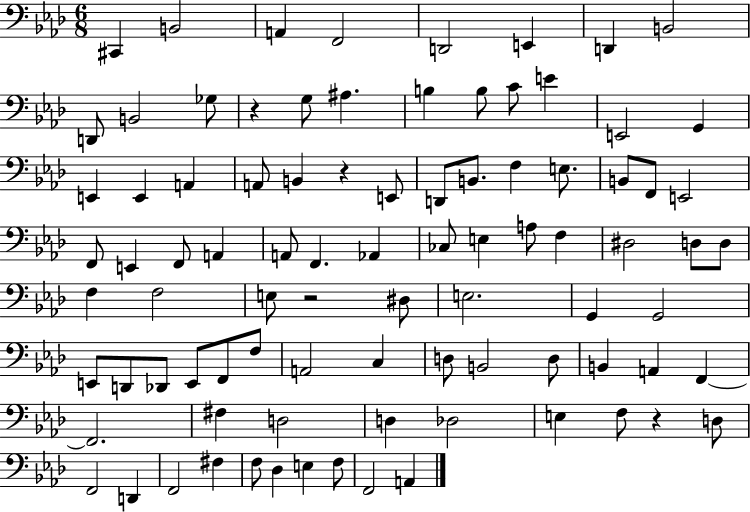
C#2/q B2/h A2/q F2/h D2/h E2/q D2/q B2/h D2/e B2/h Gb3/e R/q G3/e A#3/q. B3/q B3/e C4/e E4/q E2/h G2/q E2/q E2/q A2/q A2/e B2/q R/q E2/e D2/e B2/e. F3/q E3/e. B2/e F2/e E2/h F2/e E2/q F2/e A2/q A2/e F2/q. Ab2/q Cb3/e E3/q A3/e F3/q D#3/h D3/e D3/e F3/q F3/h E3/e R/h D#3/e E3/h. G2/q G2/h E2/e D2/e Db2/e E2/e F2/e F3/e A2/h C3/q D3/e B2/h D3/e B2/q A2/q F2/q F2/h. F#3/q D3/h D3/q Db3/h E3/q F3/e R/q D3/e F2/h D2/q F2/h F#3/q F3/e Db3/q E3/q F3/e F2/h A2/q